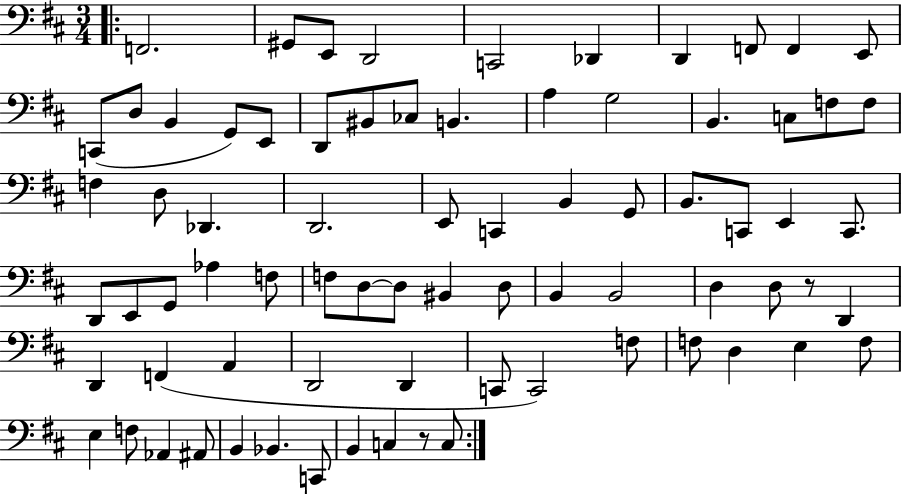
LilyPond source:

{
  \clef bass
  \numericTimeSignature
  \time 3/4
  \key d \major
  \repeat volta 2 { \bar ".|:" f,2. | gis,8 e,8 d,2 | c,2 des,4 | d,4 f,8 f,4 e,8 | \break c,8( d8 b,4 g,8) e,8 | d,8 bis,8 ces8 b,4. | a4 g2 | b,4. c8 f8 f8 | \break f4 d8 des,4. | d,2. | e,8 c,4 b,4 g,8 | b,8. c,8 e,4 c,8. | \break d,8 e,8 g,8 aes4 f8 | f8 d8~ d8 bis,4 d8 | b,4 b,2 | d4 d8 r8 d,4 | \break d,4 f,4( a,4 | d,2 d,4 | c,8 c,2) f8 | f8 d4 e4 f8 | \break e4 f8 aes,4 ais,8 | b,4 bes,4. c,8 | b,4 c4 r8 c8 | }
}